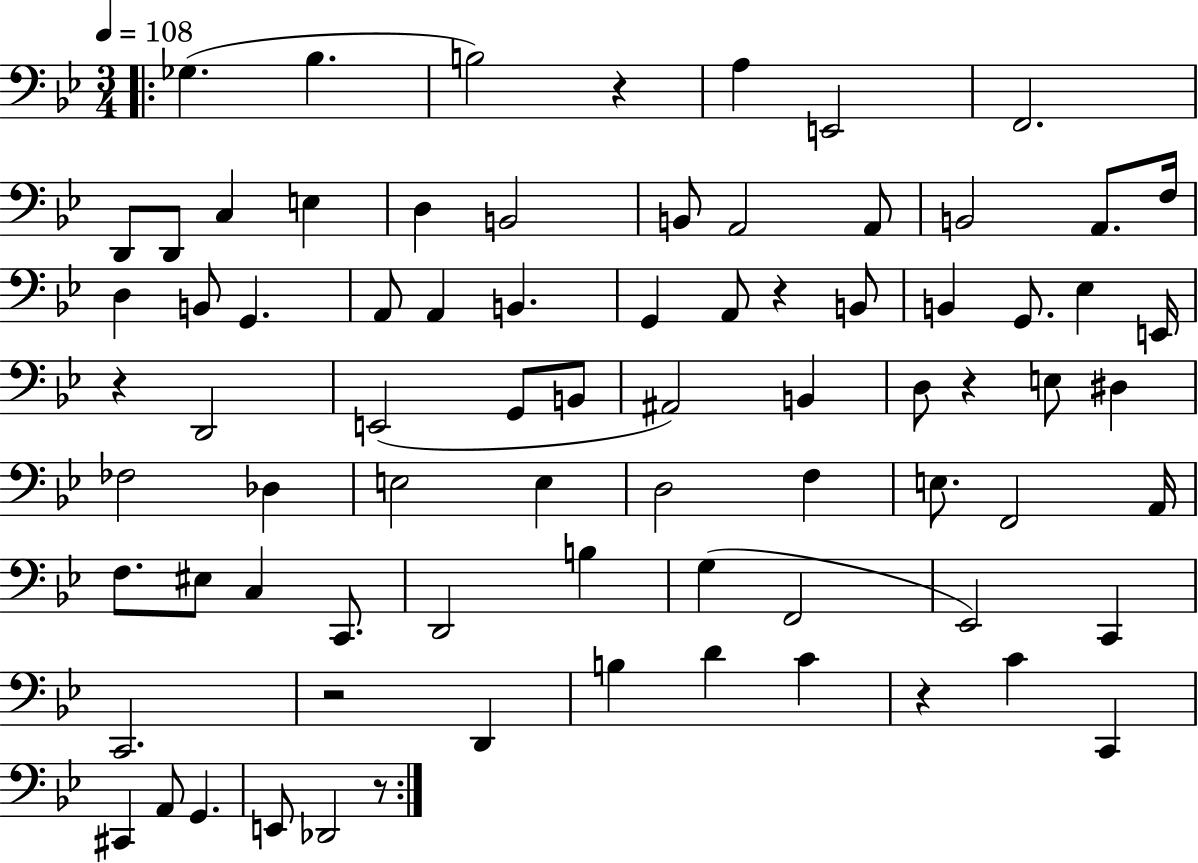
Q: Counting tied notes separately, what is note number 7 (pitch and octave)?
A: D2